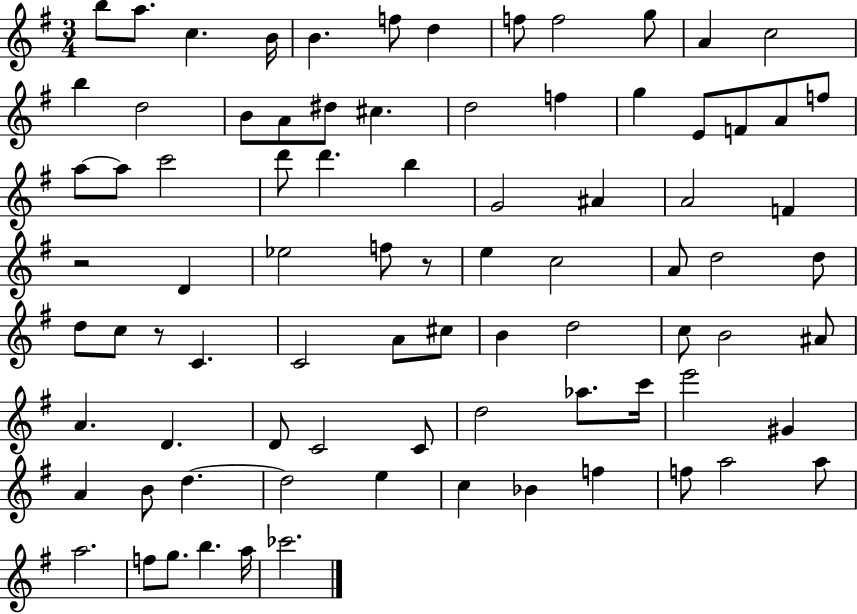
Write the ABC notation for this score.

X:1
T:
M:3/4
L:1/8
K:G
b a3/2 c3 B/2 | B3 =f d2 | =f =f4 g | A2 c4 |
b2 d4 | B A ^d ^c3 | d4 =f2 | g2 E =F A =f |
a- a c'4 | d' d'3 b2 | G4 ^A2 | A4 =F2 |
z4 D2 | _e4 =f z | e2 c4 | A d4 d |
d c z C3 | C4 A ^c | B2 d4 | c B4 ^A |
A3 D3 | D C4 C | d4 _a3/2 c'/2 | e'4 ^G2 |
A2 B d3- | d4 e2 | c2 _B2 =f2 | =f a4 a |
a6 | =f g3/2 b3 a/2 | _c'6 |]